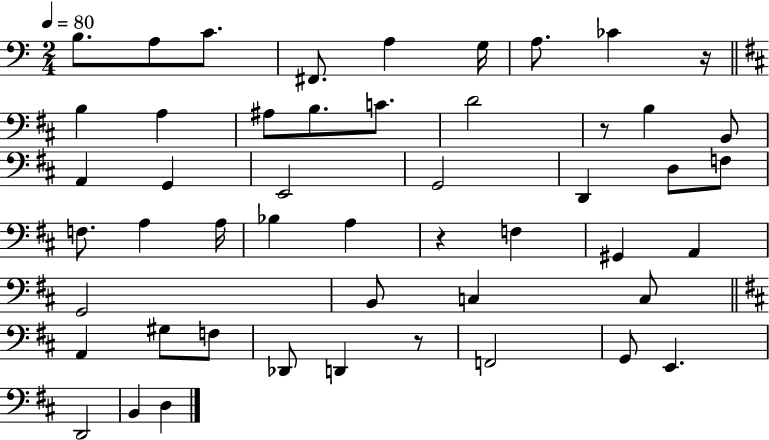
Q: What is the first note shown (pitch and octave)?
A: B3